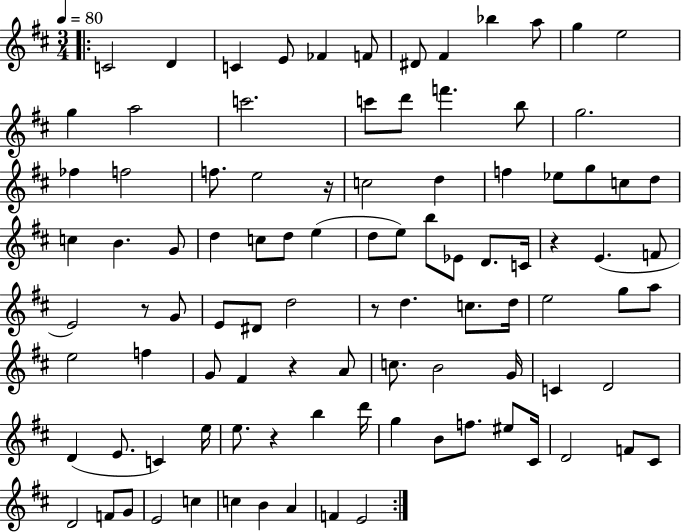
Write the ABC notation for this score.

X:1
T:
M:3/4
L:1/8
Q:1/4=80
K:D
|: =C4 D2 | =C2 E _F2 =F | ^D F2 _b2 a | g2 e4 |
g2 a4 | =c'6 | =c' d' =f'3 b | g6 |
_f2 =f4 | =f3/2 e4 z/2 | =c4 d2 | =f2 _e g =c d |
=c2 B3 G | d2 =c d (e2 | d e) b _E D3/2 =C/2 | z2 (E3 =F |
E4) z G | E ^D =d4 | z d3 =c3/2 d/2 | e4 g a |
e4 =f2 | G F2 z2 A | =c3/2 B4 G/2 | =C2 D4 |
(D2 E3/2 =C2) e/2 | e3/2 z2 b2 d'/2 | g2 B =f3/2 ^e C/2 | D4 =F C |
D4 =F G | E4 =c2 | =c2 B2 A2 | =F2 E4 :|